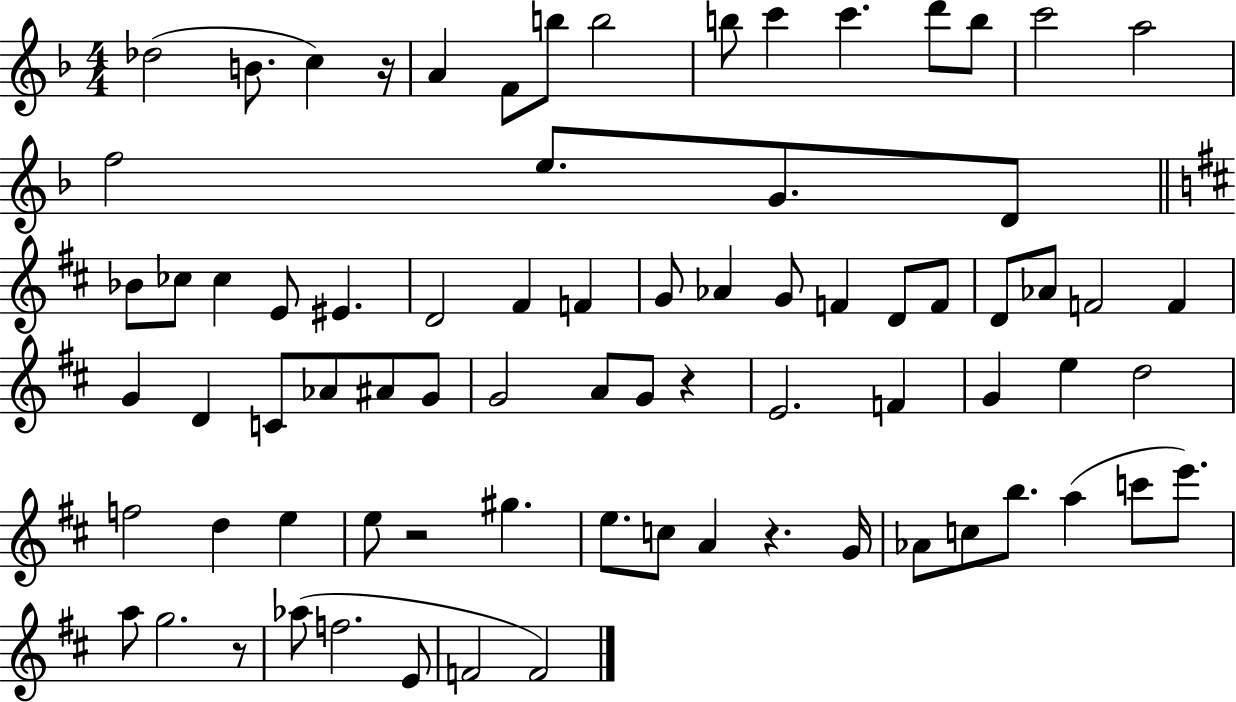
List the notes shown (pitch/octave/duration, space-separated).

Db5/h B4/e. C5/q R/s A4/q F4/e B5/e B5/h B5/e C6/q C6/q. D6/e B5/e C6/h A5/h F5/h E5/e. G4/e. D4/e Bb4/e Cb5/e Cb5/q E4/e E#4/q. D4/h F#4/q F4/q G4/e Ab4/q G4/e F4/q D4/e F4/e D4/e Ab4/e F4/h F4/q G4/q D4/q C4/e Ab4/e A#4/e G4/e G4/h A4/e G4/e R/q E4/h. F4/q G4/q E5/q D5/h F5/h D5/q E5/q E5/e R/h G#5/q. E5/e. C5/e A4/q R/q. G4/s Ab4/e C5/e B5/e. A5/q C6/e E6/e. A5/e G5/h. R/e Ab5/e F5/h. E4/e F4/h F4/h